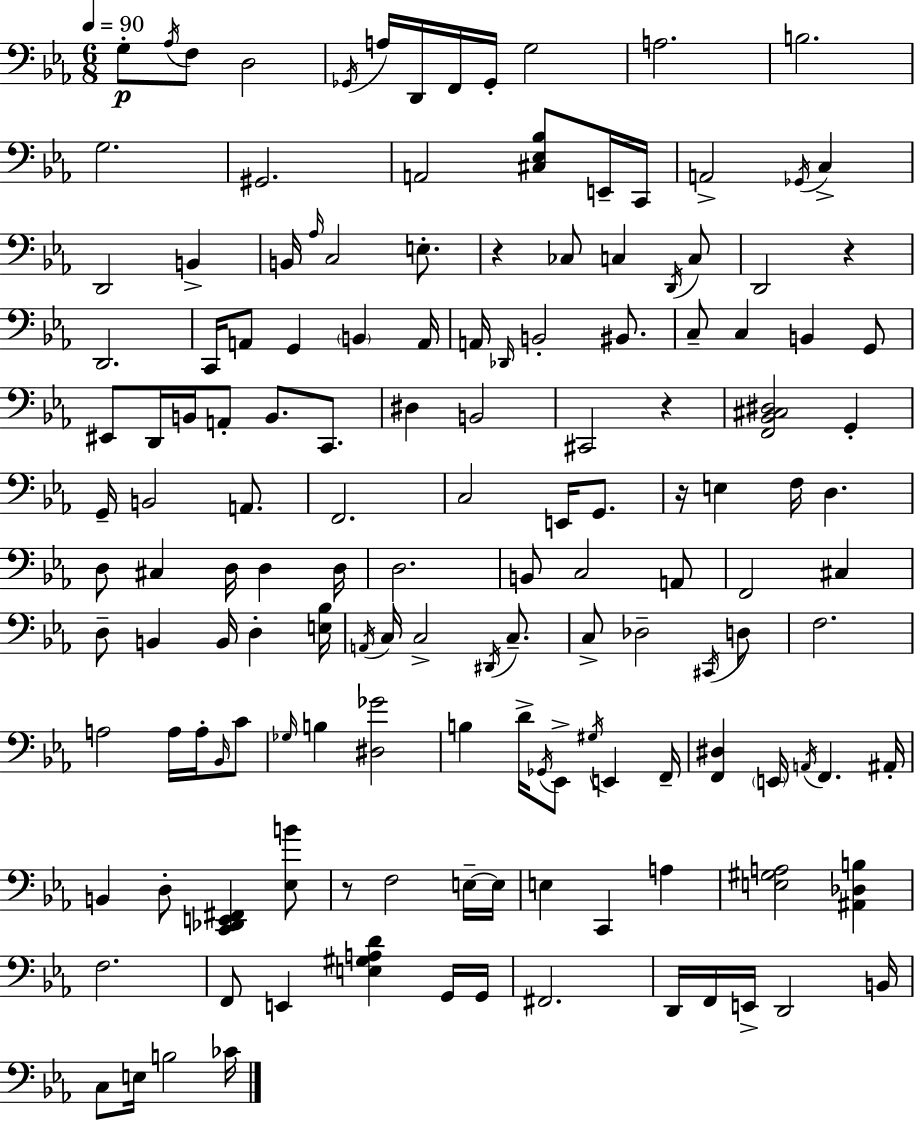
X:1
T:
M:6/8
L:1/8
Q:1/4=90
K:Eb clef=bass
!p!.G, {/A,/2} F, D,4 | {/_G,,/2} =A,/2 D,,/2 F,,/2 ._G,,/2 =G,4 | =A,6 | =B,6 |
G,6 | ^G,,6 | =A,,4 [^C,E,B,] !tenuto!=E,,/2 =C,,/2 | !accent!=A,,4 {/_G,,/2} !accent!C,2 |
D,,4 !accent!=B,,2 | =B,,/2 {A,/2} C,4 .=E,3/2 | z2 _C, =C,2 {/D,,/2} =C, | D,,4 z2 |
D,,6 | C,,/2 =A,, G,,2 =B,,2 =A,,/2 | =A,,/2 {_D,,/2} .=B,,4 ^B,,3/2 | !tenuto!C, C,2 =B,,2 G,, |
^E,, D,,/2 =B,,/2 .=A,, =B,,3/2 C,,3/2 | ^D,2 =B,,4 | ^C,,4 z2 | [F,,B,,^C,^D,]4 .G,,2 |
!tenuto!G,,/2 =B,,4 =A,,3/2 | F,,6 | C,4 =E,,/2 G,,3/2 | z/2 =E,2 F,/2 D,3 |
D, ^C,2 D,/2 D,2 D,/2 | D,6 | =B,, C,4 =A,, | F,,4 ^C,2 |
!tenuto!D, =B,,2 =B,,/2 .D,2 [=E,_B,]/2 | {/=A,,/2} C,/2 !accent!C,4 {/^D,,/2} !tenuto!C,3/2 | !accent!C, !tenuto!_D,4 {/^C,,/2} =D, | F,6 |
=A,4 =A,/2 .=A,/2 {B,,/2} C | {_G,/2} =B,2 [^D,_G]4 | =B,2 !accent!D/2 {/_G,,/2} !accent!E,, {/^G,/2} =E,,2 !tenuto!F,,/2 | [F,,^D,]2 =E,,/2 {/=A,,/2} F,,3 .^A,,/2 |
=B,,2 .D, [C,,_D,,=E,,^F,,]2 [_E,=B] | z F,4 !tenuto!=E,/2- =E,/2 | =E,2 C,,2 =A,2 | [=E,^G,=A,]4 [^A,,_D,=B,]2 |
F,6 | F,, =E,,2 [=E,^G,=A,D]2 =G,,/2 =G,,/2 | ^F,,6 | D,,/2 F,,/2 !accent!=E,,/2 D,,4 =B,,/2 |
C, =E,/2 =B,4 _C/2 |]